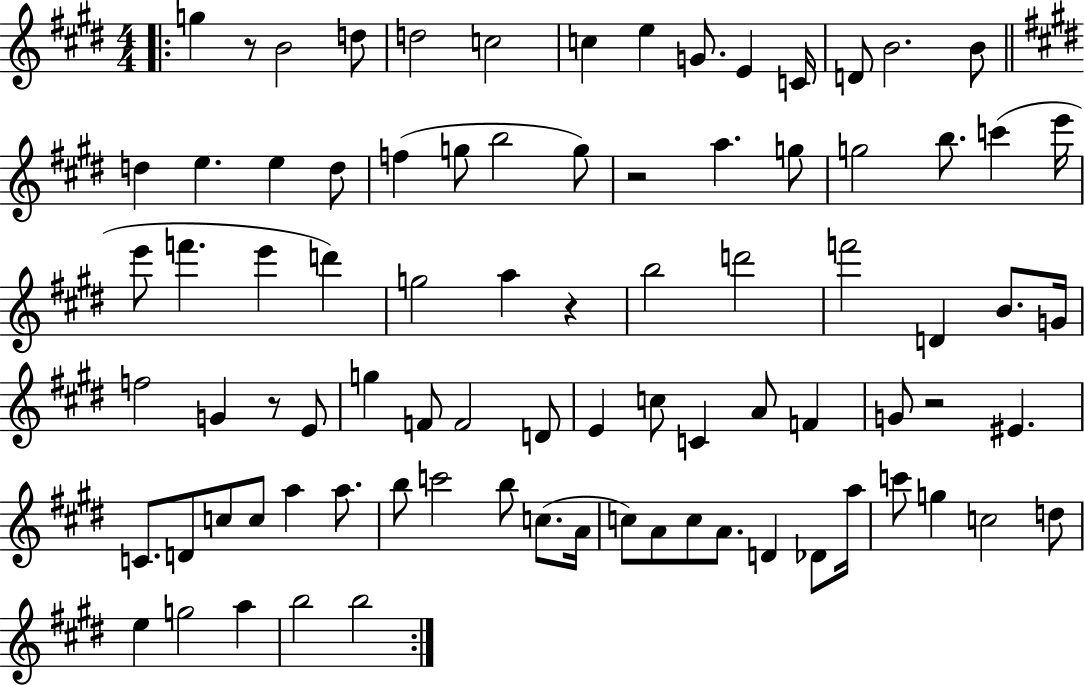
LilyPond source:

{
  \clef treble
  \numericTimeSignature
  \time 4/4
  \key e \major
  \repeat volta 2 { \bar ".|:" g''4 r8 b'2 d''8 | d''2 c''2 | c''4 e''4 g'8. e'4 c'16 | d'8 b'2. b'8 | \break \bar "||" \break \key e \major d''4 e''4. e''4 d''8 | f''4( g''8 b''2 g''8) | r2 a''4. g''8 | g''2 b''8. c'''4( e'''16 | \break e'''8 f'''4. e'''4 d'''4) | g''2 a''4 r4 | b''2 d'''2 | f'''2 d'4 b'8. g'16 | \break f''2 g'4 r8 e'8 | g''4 f'8 f'2 d'8 | e'4 c''8 c'4 a'8 f'4 | g'8 r2 eis'4. | \break c'8. d'8 c''8 c''8 a''4 a''8. | b''8 c'''2 b''8 c''8.( a'16 | c''8) a'8 c''8 a'8. d'4 des'8 a''16 | c'''8 g''4 c''2 d''8 | \break e''4 g''2 a''4 | b''2 b''2 | }
}